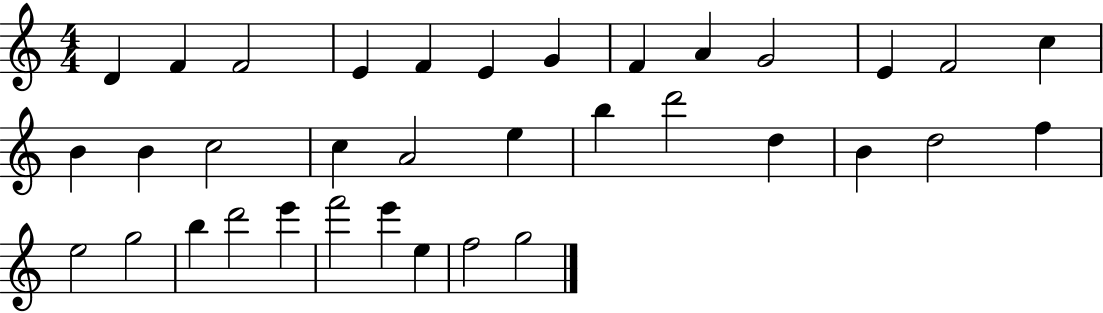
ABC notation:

X:1
T:
M:4/4
L:1/8
K:C
D2 F2 F4 | E2 F2 E2 G2 | F2 A2 G4 | E2 F4 c2 |
B2 B2 c4 | c2 A4 e2 | b2 d'4 d2 | B2 d4 f2 |
e4 g4 | b2 d'4 e'2 | f'4 e'2 e2 | f4 g4 |]